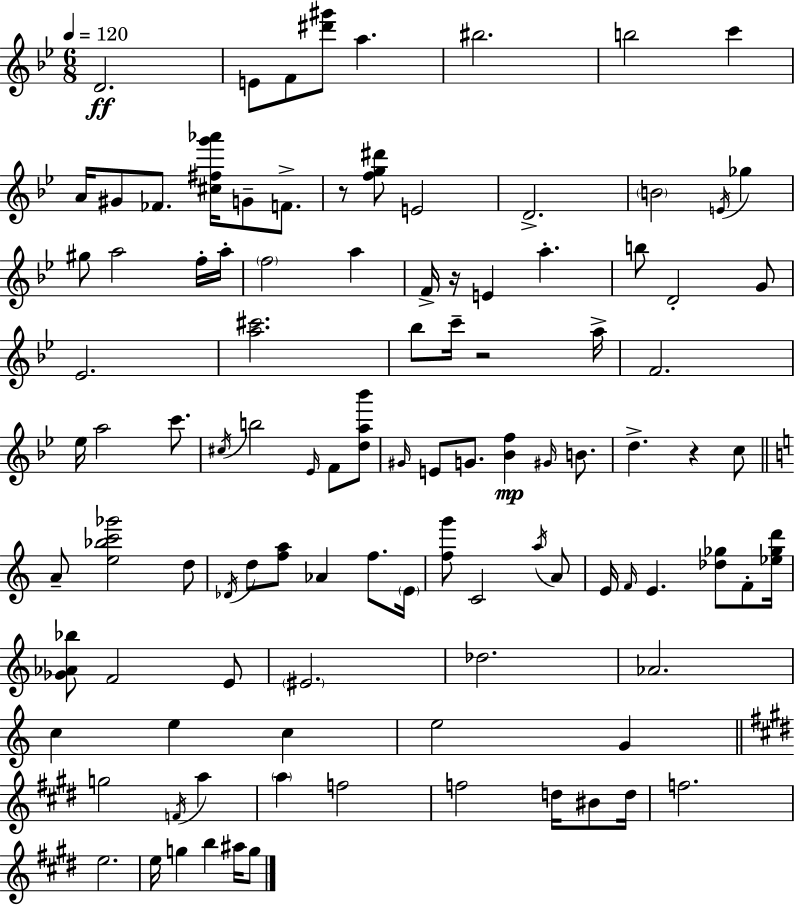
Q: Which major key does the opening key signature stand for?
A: Bb major